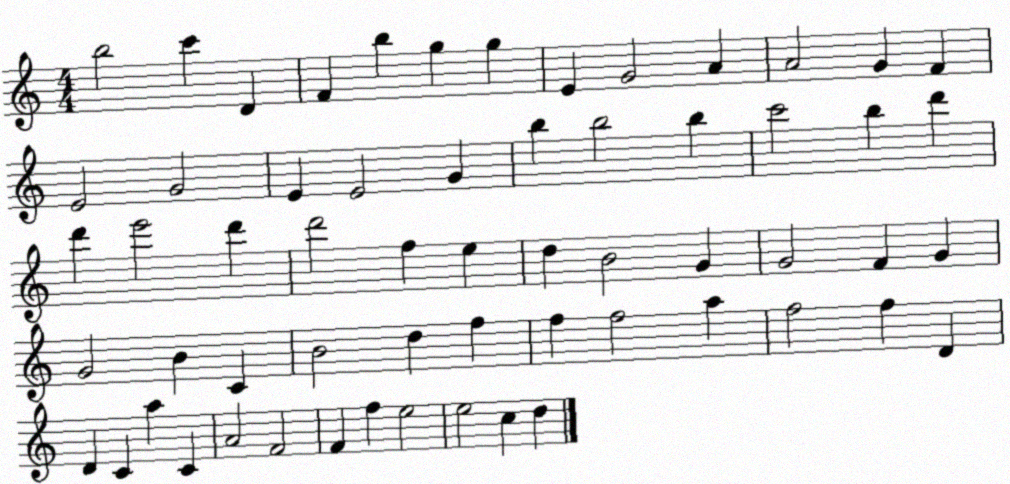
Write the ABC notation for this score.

X:1
T:
M:4/4
L:1/8
K:C
b4 c'2 D2 | F2 b2 g2 g2 | E2 G4 A2 | A4 G2 F2 |
E4 G4 | E2 E4 G2 | b2 b4 b2 | c'4 b2 d'2 |
d'2 e'4 d'2 | d'4 f2 e2 | d2 B4 G2 | G4 F2 G2 |
G4 B2 C2 | B4 d2 f2 | f2 f4 a2 | f4 f2 D2 |
D2 C2 a2 C2 | A4 F4 | F2 f2 e4 | e4 c2 d2 |]